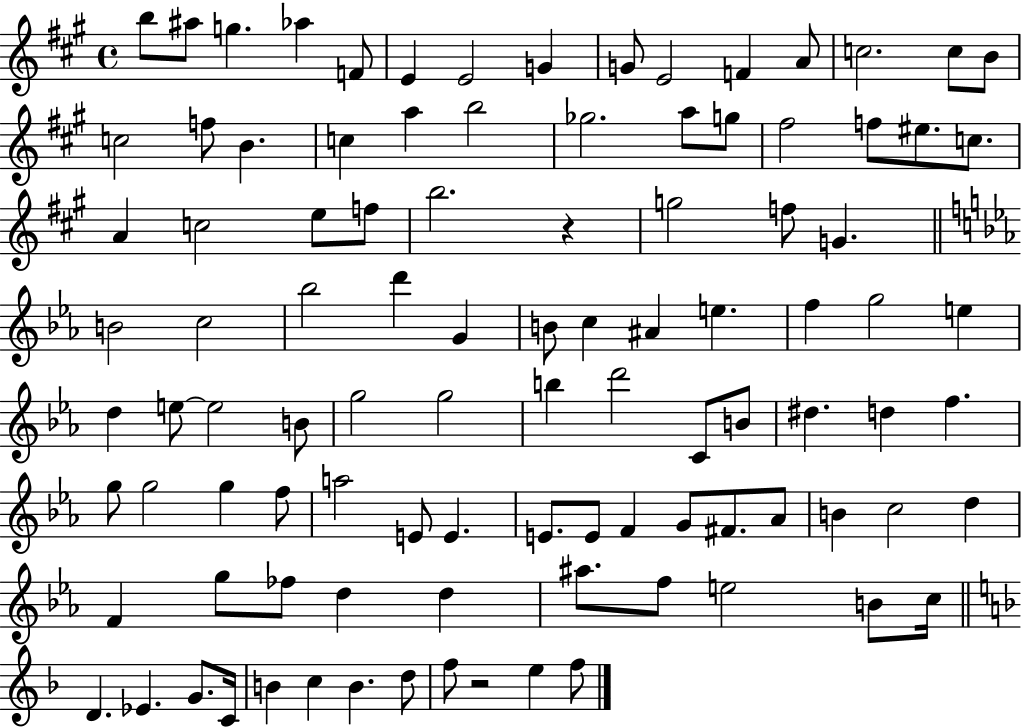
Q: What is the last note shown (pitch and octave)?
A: F5